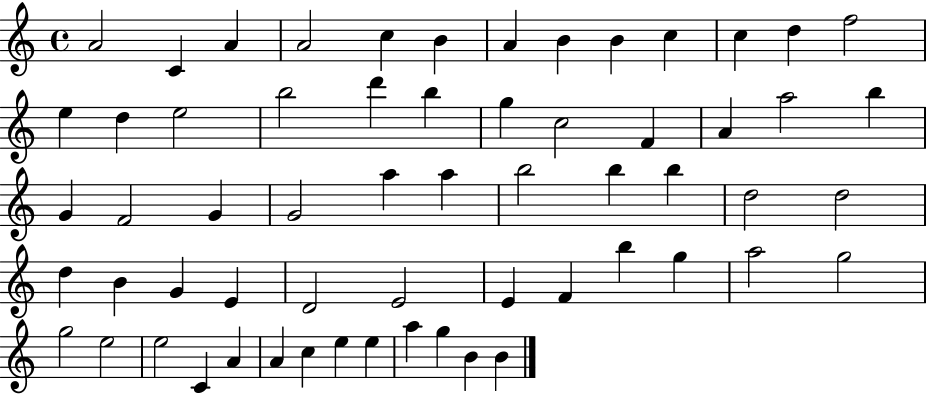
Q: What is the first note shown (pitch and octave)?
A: A4